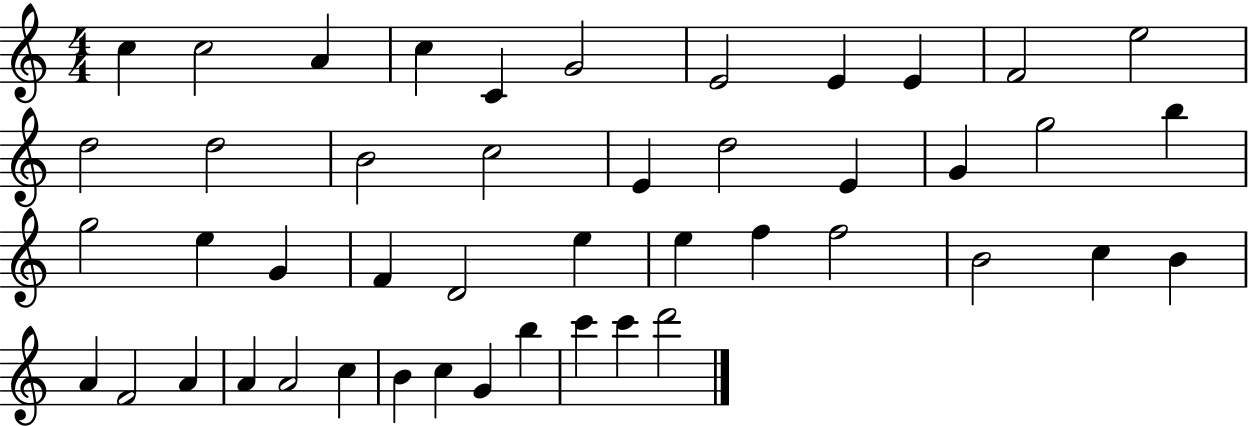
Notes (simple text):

C5/q C5/h A4/q C5/q C4/q G4/h E4/h E4/q E4/q F4/h E5/h D5/h D5/h B4/h C5/h E4/q D5/h E4/q G4/q G5/h B5/q G5/h E5/q G4/q F4/q D4/h E5/q E5/q F5/q F5/h B4/h C5/q B4/q A4/q F4/h A4/q A4/q A4/h C5/q B4/q C5/q G4/q B5/q C6/q C6/q D6/h